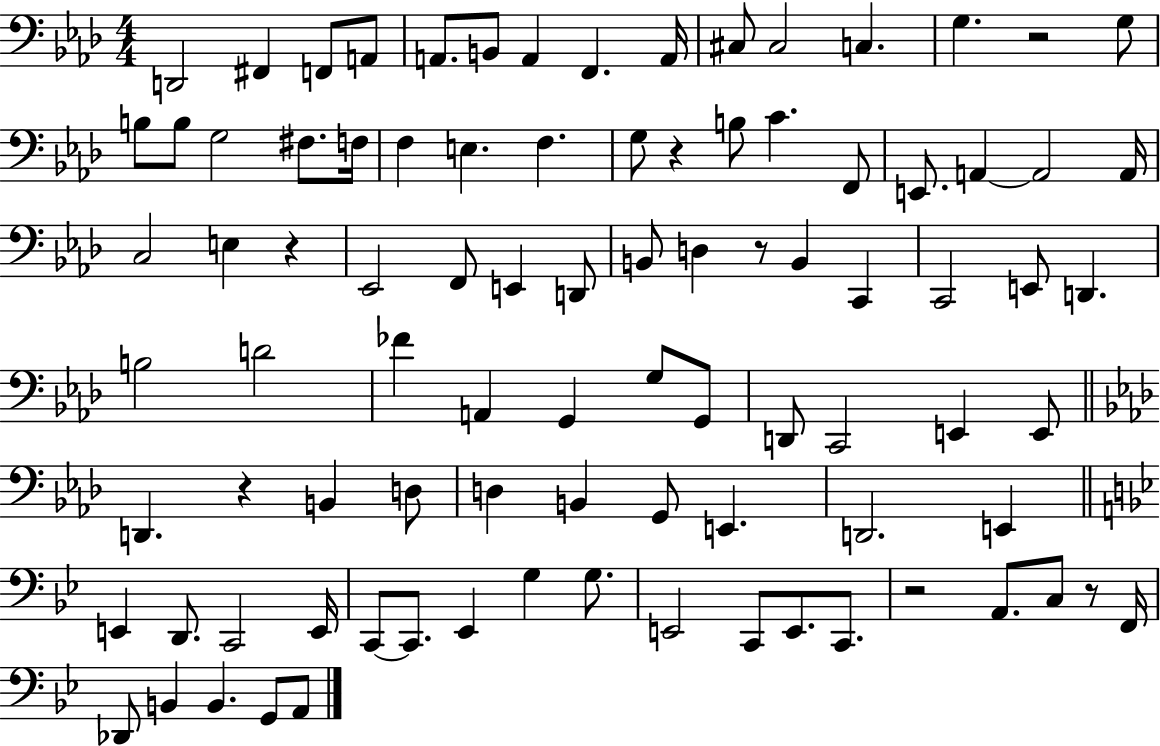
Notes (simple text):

D2/h F#2/q F2/e A2/e A2/e. B2/e A2/q F2/q. A2/s C#3/e C#3/h C3/q. G3/q. R/h G3/e B3/e B3/e G3/h F#3/e. F3/s F3/q E3/q. F3/q. G3/e R/q B3/e C4/q. F2/e E2/e. A2/q A2/h A2/s C3/h E3/q R/q Eb2/h F2/e E2/q D2/e B2/e D3/q R/e B2/q C2/q C2/h E2/e D2/q. B3/h D4/h Fb4/q A2/q G2/q G3/e G2/e D2/e C2/h E2/q E2/e D2/q. R/q B2/q D3/e D3/q B2/q G2/e E2/q. D2/h. E2/q E2/q D2/e. C2/h E2/s C2/e C2/e. Eb2/q G3/q G3/e. E2/h C2/e E2/e. C2/e. R/h A2/e. C3/e R/e F2/s Db2/e B2/q B2/q. G2/e A2/e